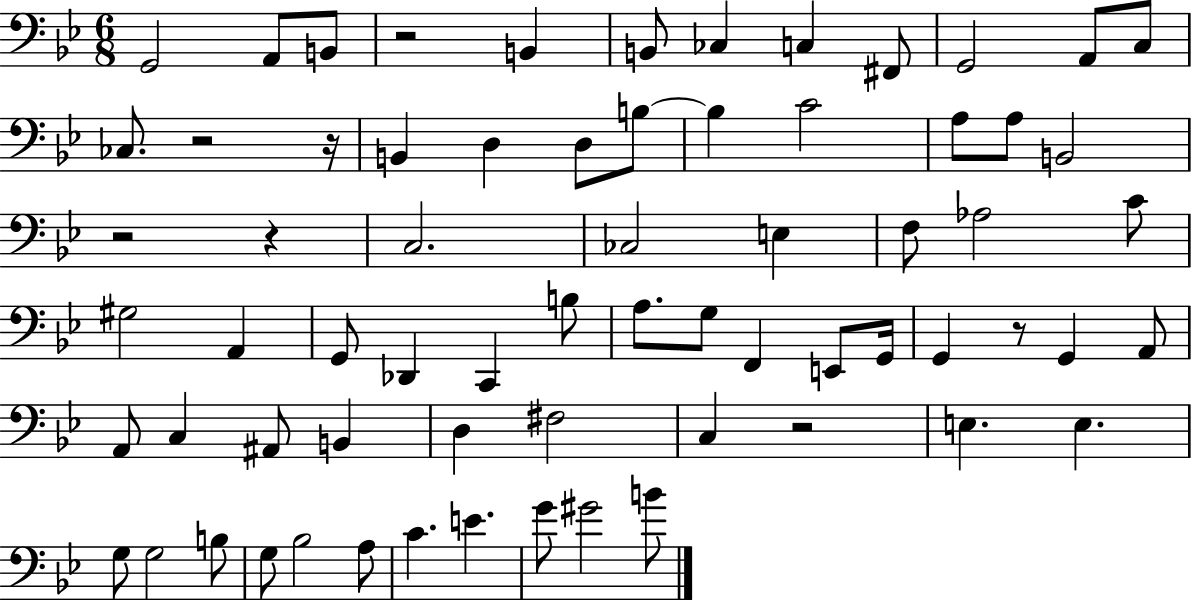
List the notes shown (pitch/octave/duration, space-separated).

G2/h A2/e B2/e R/h B2/q B2/e Cb3/q C3/q F#2/e G2/h A2/e C3/e Cb3/e. R/h R/s B2/q D3/q D3/e B3/e B3/q C4/h A3/e A3/e B2/h R/h R/q C3/h. Cb3/h E3/q F3/e Ab3/h C4/e G#3/h A2/q G2/e Db2/q C2/q B3/e A3/e. G3/e F2/q E2/e G2/s G2/q R/e G2/q A2/e A2/e C3/q A#2/e B2/q D3/q F#3/h C3/q R/h E3/q. E3/q. G3/e G3/h B3/e G3/e Bb3/h A3/e C4/q. E4/q. G4/e G#4/h B4/e